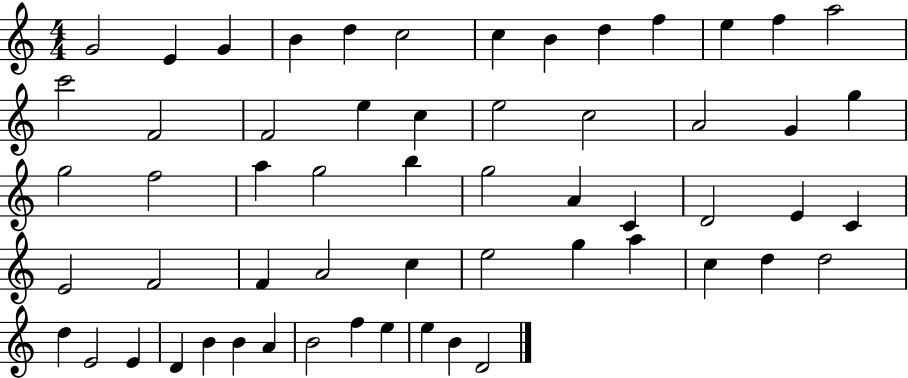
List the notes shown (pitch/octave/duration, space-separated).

G4/h E4/q G4/q B4/q D5/q C5/h C5/q B4/q D5/q F5/q E5/q F5/q A5/h C6/h F4/h F4/h E5/q C5/q E5/h C5/h A4/h G4/q G5/q G5/h F5/h A5/q G5/h B5/q G5/h A4/q C4/q D4/h E4/q C4/q E4/h F4/h F4/q A4/h C5/q E5/h G5/q A5/q C5/q D5/q D5/h D5/q E4/h E4/q D4/q B4/q B4/q A4/q B4/h F5/q E5/q E5/q B4/q D4/h